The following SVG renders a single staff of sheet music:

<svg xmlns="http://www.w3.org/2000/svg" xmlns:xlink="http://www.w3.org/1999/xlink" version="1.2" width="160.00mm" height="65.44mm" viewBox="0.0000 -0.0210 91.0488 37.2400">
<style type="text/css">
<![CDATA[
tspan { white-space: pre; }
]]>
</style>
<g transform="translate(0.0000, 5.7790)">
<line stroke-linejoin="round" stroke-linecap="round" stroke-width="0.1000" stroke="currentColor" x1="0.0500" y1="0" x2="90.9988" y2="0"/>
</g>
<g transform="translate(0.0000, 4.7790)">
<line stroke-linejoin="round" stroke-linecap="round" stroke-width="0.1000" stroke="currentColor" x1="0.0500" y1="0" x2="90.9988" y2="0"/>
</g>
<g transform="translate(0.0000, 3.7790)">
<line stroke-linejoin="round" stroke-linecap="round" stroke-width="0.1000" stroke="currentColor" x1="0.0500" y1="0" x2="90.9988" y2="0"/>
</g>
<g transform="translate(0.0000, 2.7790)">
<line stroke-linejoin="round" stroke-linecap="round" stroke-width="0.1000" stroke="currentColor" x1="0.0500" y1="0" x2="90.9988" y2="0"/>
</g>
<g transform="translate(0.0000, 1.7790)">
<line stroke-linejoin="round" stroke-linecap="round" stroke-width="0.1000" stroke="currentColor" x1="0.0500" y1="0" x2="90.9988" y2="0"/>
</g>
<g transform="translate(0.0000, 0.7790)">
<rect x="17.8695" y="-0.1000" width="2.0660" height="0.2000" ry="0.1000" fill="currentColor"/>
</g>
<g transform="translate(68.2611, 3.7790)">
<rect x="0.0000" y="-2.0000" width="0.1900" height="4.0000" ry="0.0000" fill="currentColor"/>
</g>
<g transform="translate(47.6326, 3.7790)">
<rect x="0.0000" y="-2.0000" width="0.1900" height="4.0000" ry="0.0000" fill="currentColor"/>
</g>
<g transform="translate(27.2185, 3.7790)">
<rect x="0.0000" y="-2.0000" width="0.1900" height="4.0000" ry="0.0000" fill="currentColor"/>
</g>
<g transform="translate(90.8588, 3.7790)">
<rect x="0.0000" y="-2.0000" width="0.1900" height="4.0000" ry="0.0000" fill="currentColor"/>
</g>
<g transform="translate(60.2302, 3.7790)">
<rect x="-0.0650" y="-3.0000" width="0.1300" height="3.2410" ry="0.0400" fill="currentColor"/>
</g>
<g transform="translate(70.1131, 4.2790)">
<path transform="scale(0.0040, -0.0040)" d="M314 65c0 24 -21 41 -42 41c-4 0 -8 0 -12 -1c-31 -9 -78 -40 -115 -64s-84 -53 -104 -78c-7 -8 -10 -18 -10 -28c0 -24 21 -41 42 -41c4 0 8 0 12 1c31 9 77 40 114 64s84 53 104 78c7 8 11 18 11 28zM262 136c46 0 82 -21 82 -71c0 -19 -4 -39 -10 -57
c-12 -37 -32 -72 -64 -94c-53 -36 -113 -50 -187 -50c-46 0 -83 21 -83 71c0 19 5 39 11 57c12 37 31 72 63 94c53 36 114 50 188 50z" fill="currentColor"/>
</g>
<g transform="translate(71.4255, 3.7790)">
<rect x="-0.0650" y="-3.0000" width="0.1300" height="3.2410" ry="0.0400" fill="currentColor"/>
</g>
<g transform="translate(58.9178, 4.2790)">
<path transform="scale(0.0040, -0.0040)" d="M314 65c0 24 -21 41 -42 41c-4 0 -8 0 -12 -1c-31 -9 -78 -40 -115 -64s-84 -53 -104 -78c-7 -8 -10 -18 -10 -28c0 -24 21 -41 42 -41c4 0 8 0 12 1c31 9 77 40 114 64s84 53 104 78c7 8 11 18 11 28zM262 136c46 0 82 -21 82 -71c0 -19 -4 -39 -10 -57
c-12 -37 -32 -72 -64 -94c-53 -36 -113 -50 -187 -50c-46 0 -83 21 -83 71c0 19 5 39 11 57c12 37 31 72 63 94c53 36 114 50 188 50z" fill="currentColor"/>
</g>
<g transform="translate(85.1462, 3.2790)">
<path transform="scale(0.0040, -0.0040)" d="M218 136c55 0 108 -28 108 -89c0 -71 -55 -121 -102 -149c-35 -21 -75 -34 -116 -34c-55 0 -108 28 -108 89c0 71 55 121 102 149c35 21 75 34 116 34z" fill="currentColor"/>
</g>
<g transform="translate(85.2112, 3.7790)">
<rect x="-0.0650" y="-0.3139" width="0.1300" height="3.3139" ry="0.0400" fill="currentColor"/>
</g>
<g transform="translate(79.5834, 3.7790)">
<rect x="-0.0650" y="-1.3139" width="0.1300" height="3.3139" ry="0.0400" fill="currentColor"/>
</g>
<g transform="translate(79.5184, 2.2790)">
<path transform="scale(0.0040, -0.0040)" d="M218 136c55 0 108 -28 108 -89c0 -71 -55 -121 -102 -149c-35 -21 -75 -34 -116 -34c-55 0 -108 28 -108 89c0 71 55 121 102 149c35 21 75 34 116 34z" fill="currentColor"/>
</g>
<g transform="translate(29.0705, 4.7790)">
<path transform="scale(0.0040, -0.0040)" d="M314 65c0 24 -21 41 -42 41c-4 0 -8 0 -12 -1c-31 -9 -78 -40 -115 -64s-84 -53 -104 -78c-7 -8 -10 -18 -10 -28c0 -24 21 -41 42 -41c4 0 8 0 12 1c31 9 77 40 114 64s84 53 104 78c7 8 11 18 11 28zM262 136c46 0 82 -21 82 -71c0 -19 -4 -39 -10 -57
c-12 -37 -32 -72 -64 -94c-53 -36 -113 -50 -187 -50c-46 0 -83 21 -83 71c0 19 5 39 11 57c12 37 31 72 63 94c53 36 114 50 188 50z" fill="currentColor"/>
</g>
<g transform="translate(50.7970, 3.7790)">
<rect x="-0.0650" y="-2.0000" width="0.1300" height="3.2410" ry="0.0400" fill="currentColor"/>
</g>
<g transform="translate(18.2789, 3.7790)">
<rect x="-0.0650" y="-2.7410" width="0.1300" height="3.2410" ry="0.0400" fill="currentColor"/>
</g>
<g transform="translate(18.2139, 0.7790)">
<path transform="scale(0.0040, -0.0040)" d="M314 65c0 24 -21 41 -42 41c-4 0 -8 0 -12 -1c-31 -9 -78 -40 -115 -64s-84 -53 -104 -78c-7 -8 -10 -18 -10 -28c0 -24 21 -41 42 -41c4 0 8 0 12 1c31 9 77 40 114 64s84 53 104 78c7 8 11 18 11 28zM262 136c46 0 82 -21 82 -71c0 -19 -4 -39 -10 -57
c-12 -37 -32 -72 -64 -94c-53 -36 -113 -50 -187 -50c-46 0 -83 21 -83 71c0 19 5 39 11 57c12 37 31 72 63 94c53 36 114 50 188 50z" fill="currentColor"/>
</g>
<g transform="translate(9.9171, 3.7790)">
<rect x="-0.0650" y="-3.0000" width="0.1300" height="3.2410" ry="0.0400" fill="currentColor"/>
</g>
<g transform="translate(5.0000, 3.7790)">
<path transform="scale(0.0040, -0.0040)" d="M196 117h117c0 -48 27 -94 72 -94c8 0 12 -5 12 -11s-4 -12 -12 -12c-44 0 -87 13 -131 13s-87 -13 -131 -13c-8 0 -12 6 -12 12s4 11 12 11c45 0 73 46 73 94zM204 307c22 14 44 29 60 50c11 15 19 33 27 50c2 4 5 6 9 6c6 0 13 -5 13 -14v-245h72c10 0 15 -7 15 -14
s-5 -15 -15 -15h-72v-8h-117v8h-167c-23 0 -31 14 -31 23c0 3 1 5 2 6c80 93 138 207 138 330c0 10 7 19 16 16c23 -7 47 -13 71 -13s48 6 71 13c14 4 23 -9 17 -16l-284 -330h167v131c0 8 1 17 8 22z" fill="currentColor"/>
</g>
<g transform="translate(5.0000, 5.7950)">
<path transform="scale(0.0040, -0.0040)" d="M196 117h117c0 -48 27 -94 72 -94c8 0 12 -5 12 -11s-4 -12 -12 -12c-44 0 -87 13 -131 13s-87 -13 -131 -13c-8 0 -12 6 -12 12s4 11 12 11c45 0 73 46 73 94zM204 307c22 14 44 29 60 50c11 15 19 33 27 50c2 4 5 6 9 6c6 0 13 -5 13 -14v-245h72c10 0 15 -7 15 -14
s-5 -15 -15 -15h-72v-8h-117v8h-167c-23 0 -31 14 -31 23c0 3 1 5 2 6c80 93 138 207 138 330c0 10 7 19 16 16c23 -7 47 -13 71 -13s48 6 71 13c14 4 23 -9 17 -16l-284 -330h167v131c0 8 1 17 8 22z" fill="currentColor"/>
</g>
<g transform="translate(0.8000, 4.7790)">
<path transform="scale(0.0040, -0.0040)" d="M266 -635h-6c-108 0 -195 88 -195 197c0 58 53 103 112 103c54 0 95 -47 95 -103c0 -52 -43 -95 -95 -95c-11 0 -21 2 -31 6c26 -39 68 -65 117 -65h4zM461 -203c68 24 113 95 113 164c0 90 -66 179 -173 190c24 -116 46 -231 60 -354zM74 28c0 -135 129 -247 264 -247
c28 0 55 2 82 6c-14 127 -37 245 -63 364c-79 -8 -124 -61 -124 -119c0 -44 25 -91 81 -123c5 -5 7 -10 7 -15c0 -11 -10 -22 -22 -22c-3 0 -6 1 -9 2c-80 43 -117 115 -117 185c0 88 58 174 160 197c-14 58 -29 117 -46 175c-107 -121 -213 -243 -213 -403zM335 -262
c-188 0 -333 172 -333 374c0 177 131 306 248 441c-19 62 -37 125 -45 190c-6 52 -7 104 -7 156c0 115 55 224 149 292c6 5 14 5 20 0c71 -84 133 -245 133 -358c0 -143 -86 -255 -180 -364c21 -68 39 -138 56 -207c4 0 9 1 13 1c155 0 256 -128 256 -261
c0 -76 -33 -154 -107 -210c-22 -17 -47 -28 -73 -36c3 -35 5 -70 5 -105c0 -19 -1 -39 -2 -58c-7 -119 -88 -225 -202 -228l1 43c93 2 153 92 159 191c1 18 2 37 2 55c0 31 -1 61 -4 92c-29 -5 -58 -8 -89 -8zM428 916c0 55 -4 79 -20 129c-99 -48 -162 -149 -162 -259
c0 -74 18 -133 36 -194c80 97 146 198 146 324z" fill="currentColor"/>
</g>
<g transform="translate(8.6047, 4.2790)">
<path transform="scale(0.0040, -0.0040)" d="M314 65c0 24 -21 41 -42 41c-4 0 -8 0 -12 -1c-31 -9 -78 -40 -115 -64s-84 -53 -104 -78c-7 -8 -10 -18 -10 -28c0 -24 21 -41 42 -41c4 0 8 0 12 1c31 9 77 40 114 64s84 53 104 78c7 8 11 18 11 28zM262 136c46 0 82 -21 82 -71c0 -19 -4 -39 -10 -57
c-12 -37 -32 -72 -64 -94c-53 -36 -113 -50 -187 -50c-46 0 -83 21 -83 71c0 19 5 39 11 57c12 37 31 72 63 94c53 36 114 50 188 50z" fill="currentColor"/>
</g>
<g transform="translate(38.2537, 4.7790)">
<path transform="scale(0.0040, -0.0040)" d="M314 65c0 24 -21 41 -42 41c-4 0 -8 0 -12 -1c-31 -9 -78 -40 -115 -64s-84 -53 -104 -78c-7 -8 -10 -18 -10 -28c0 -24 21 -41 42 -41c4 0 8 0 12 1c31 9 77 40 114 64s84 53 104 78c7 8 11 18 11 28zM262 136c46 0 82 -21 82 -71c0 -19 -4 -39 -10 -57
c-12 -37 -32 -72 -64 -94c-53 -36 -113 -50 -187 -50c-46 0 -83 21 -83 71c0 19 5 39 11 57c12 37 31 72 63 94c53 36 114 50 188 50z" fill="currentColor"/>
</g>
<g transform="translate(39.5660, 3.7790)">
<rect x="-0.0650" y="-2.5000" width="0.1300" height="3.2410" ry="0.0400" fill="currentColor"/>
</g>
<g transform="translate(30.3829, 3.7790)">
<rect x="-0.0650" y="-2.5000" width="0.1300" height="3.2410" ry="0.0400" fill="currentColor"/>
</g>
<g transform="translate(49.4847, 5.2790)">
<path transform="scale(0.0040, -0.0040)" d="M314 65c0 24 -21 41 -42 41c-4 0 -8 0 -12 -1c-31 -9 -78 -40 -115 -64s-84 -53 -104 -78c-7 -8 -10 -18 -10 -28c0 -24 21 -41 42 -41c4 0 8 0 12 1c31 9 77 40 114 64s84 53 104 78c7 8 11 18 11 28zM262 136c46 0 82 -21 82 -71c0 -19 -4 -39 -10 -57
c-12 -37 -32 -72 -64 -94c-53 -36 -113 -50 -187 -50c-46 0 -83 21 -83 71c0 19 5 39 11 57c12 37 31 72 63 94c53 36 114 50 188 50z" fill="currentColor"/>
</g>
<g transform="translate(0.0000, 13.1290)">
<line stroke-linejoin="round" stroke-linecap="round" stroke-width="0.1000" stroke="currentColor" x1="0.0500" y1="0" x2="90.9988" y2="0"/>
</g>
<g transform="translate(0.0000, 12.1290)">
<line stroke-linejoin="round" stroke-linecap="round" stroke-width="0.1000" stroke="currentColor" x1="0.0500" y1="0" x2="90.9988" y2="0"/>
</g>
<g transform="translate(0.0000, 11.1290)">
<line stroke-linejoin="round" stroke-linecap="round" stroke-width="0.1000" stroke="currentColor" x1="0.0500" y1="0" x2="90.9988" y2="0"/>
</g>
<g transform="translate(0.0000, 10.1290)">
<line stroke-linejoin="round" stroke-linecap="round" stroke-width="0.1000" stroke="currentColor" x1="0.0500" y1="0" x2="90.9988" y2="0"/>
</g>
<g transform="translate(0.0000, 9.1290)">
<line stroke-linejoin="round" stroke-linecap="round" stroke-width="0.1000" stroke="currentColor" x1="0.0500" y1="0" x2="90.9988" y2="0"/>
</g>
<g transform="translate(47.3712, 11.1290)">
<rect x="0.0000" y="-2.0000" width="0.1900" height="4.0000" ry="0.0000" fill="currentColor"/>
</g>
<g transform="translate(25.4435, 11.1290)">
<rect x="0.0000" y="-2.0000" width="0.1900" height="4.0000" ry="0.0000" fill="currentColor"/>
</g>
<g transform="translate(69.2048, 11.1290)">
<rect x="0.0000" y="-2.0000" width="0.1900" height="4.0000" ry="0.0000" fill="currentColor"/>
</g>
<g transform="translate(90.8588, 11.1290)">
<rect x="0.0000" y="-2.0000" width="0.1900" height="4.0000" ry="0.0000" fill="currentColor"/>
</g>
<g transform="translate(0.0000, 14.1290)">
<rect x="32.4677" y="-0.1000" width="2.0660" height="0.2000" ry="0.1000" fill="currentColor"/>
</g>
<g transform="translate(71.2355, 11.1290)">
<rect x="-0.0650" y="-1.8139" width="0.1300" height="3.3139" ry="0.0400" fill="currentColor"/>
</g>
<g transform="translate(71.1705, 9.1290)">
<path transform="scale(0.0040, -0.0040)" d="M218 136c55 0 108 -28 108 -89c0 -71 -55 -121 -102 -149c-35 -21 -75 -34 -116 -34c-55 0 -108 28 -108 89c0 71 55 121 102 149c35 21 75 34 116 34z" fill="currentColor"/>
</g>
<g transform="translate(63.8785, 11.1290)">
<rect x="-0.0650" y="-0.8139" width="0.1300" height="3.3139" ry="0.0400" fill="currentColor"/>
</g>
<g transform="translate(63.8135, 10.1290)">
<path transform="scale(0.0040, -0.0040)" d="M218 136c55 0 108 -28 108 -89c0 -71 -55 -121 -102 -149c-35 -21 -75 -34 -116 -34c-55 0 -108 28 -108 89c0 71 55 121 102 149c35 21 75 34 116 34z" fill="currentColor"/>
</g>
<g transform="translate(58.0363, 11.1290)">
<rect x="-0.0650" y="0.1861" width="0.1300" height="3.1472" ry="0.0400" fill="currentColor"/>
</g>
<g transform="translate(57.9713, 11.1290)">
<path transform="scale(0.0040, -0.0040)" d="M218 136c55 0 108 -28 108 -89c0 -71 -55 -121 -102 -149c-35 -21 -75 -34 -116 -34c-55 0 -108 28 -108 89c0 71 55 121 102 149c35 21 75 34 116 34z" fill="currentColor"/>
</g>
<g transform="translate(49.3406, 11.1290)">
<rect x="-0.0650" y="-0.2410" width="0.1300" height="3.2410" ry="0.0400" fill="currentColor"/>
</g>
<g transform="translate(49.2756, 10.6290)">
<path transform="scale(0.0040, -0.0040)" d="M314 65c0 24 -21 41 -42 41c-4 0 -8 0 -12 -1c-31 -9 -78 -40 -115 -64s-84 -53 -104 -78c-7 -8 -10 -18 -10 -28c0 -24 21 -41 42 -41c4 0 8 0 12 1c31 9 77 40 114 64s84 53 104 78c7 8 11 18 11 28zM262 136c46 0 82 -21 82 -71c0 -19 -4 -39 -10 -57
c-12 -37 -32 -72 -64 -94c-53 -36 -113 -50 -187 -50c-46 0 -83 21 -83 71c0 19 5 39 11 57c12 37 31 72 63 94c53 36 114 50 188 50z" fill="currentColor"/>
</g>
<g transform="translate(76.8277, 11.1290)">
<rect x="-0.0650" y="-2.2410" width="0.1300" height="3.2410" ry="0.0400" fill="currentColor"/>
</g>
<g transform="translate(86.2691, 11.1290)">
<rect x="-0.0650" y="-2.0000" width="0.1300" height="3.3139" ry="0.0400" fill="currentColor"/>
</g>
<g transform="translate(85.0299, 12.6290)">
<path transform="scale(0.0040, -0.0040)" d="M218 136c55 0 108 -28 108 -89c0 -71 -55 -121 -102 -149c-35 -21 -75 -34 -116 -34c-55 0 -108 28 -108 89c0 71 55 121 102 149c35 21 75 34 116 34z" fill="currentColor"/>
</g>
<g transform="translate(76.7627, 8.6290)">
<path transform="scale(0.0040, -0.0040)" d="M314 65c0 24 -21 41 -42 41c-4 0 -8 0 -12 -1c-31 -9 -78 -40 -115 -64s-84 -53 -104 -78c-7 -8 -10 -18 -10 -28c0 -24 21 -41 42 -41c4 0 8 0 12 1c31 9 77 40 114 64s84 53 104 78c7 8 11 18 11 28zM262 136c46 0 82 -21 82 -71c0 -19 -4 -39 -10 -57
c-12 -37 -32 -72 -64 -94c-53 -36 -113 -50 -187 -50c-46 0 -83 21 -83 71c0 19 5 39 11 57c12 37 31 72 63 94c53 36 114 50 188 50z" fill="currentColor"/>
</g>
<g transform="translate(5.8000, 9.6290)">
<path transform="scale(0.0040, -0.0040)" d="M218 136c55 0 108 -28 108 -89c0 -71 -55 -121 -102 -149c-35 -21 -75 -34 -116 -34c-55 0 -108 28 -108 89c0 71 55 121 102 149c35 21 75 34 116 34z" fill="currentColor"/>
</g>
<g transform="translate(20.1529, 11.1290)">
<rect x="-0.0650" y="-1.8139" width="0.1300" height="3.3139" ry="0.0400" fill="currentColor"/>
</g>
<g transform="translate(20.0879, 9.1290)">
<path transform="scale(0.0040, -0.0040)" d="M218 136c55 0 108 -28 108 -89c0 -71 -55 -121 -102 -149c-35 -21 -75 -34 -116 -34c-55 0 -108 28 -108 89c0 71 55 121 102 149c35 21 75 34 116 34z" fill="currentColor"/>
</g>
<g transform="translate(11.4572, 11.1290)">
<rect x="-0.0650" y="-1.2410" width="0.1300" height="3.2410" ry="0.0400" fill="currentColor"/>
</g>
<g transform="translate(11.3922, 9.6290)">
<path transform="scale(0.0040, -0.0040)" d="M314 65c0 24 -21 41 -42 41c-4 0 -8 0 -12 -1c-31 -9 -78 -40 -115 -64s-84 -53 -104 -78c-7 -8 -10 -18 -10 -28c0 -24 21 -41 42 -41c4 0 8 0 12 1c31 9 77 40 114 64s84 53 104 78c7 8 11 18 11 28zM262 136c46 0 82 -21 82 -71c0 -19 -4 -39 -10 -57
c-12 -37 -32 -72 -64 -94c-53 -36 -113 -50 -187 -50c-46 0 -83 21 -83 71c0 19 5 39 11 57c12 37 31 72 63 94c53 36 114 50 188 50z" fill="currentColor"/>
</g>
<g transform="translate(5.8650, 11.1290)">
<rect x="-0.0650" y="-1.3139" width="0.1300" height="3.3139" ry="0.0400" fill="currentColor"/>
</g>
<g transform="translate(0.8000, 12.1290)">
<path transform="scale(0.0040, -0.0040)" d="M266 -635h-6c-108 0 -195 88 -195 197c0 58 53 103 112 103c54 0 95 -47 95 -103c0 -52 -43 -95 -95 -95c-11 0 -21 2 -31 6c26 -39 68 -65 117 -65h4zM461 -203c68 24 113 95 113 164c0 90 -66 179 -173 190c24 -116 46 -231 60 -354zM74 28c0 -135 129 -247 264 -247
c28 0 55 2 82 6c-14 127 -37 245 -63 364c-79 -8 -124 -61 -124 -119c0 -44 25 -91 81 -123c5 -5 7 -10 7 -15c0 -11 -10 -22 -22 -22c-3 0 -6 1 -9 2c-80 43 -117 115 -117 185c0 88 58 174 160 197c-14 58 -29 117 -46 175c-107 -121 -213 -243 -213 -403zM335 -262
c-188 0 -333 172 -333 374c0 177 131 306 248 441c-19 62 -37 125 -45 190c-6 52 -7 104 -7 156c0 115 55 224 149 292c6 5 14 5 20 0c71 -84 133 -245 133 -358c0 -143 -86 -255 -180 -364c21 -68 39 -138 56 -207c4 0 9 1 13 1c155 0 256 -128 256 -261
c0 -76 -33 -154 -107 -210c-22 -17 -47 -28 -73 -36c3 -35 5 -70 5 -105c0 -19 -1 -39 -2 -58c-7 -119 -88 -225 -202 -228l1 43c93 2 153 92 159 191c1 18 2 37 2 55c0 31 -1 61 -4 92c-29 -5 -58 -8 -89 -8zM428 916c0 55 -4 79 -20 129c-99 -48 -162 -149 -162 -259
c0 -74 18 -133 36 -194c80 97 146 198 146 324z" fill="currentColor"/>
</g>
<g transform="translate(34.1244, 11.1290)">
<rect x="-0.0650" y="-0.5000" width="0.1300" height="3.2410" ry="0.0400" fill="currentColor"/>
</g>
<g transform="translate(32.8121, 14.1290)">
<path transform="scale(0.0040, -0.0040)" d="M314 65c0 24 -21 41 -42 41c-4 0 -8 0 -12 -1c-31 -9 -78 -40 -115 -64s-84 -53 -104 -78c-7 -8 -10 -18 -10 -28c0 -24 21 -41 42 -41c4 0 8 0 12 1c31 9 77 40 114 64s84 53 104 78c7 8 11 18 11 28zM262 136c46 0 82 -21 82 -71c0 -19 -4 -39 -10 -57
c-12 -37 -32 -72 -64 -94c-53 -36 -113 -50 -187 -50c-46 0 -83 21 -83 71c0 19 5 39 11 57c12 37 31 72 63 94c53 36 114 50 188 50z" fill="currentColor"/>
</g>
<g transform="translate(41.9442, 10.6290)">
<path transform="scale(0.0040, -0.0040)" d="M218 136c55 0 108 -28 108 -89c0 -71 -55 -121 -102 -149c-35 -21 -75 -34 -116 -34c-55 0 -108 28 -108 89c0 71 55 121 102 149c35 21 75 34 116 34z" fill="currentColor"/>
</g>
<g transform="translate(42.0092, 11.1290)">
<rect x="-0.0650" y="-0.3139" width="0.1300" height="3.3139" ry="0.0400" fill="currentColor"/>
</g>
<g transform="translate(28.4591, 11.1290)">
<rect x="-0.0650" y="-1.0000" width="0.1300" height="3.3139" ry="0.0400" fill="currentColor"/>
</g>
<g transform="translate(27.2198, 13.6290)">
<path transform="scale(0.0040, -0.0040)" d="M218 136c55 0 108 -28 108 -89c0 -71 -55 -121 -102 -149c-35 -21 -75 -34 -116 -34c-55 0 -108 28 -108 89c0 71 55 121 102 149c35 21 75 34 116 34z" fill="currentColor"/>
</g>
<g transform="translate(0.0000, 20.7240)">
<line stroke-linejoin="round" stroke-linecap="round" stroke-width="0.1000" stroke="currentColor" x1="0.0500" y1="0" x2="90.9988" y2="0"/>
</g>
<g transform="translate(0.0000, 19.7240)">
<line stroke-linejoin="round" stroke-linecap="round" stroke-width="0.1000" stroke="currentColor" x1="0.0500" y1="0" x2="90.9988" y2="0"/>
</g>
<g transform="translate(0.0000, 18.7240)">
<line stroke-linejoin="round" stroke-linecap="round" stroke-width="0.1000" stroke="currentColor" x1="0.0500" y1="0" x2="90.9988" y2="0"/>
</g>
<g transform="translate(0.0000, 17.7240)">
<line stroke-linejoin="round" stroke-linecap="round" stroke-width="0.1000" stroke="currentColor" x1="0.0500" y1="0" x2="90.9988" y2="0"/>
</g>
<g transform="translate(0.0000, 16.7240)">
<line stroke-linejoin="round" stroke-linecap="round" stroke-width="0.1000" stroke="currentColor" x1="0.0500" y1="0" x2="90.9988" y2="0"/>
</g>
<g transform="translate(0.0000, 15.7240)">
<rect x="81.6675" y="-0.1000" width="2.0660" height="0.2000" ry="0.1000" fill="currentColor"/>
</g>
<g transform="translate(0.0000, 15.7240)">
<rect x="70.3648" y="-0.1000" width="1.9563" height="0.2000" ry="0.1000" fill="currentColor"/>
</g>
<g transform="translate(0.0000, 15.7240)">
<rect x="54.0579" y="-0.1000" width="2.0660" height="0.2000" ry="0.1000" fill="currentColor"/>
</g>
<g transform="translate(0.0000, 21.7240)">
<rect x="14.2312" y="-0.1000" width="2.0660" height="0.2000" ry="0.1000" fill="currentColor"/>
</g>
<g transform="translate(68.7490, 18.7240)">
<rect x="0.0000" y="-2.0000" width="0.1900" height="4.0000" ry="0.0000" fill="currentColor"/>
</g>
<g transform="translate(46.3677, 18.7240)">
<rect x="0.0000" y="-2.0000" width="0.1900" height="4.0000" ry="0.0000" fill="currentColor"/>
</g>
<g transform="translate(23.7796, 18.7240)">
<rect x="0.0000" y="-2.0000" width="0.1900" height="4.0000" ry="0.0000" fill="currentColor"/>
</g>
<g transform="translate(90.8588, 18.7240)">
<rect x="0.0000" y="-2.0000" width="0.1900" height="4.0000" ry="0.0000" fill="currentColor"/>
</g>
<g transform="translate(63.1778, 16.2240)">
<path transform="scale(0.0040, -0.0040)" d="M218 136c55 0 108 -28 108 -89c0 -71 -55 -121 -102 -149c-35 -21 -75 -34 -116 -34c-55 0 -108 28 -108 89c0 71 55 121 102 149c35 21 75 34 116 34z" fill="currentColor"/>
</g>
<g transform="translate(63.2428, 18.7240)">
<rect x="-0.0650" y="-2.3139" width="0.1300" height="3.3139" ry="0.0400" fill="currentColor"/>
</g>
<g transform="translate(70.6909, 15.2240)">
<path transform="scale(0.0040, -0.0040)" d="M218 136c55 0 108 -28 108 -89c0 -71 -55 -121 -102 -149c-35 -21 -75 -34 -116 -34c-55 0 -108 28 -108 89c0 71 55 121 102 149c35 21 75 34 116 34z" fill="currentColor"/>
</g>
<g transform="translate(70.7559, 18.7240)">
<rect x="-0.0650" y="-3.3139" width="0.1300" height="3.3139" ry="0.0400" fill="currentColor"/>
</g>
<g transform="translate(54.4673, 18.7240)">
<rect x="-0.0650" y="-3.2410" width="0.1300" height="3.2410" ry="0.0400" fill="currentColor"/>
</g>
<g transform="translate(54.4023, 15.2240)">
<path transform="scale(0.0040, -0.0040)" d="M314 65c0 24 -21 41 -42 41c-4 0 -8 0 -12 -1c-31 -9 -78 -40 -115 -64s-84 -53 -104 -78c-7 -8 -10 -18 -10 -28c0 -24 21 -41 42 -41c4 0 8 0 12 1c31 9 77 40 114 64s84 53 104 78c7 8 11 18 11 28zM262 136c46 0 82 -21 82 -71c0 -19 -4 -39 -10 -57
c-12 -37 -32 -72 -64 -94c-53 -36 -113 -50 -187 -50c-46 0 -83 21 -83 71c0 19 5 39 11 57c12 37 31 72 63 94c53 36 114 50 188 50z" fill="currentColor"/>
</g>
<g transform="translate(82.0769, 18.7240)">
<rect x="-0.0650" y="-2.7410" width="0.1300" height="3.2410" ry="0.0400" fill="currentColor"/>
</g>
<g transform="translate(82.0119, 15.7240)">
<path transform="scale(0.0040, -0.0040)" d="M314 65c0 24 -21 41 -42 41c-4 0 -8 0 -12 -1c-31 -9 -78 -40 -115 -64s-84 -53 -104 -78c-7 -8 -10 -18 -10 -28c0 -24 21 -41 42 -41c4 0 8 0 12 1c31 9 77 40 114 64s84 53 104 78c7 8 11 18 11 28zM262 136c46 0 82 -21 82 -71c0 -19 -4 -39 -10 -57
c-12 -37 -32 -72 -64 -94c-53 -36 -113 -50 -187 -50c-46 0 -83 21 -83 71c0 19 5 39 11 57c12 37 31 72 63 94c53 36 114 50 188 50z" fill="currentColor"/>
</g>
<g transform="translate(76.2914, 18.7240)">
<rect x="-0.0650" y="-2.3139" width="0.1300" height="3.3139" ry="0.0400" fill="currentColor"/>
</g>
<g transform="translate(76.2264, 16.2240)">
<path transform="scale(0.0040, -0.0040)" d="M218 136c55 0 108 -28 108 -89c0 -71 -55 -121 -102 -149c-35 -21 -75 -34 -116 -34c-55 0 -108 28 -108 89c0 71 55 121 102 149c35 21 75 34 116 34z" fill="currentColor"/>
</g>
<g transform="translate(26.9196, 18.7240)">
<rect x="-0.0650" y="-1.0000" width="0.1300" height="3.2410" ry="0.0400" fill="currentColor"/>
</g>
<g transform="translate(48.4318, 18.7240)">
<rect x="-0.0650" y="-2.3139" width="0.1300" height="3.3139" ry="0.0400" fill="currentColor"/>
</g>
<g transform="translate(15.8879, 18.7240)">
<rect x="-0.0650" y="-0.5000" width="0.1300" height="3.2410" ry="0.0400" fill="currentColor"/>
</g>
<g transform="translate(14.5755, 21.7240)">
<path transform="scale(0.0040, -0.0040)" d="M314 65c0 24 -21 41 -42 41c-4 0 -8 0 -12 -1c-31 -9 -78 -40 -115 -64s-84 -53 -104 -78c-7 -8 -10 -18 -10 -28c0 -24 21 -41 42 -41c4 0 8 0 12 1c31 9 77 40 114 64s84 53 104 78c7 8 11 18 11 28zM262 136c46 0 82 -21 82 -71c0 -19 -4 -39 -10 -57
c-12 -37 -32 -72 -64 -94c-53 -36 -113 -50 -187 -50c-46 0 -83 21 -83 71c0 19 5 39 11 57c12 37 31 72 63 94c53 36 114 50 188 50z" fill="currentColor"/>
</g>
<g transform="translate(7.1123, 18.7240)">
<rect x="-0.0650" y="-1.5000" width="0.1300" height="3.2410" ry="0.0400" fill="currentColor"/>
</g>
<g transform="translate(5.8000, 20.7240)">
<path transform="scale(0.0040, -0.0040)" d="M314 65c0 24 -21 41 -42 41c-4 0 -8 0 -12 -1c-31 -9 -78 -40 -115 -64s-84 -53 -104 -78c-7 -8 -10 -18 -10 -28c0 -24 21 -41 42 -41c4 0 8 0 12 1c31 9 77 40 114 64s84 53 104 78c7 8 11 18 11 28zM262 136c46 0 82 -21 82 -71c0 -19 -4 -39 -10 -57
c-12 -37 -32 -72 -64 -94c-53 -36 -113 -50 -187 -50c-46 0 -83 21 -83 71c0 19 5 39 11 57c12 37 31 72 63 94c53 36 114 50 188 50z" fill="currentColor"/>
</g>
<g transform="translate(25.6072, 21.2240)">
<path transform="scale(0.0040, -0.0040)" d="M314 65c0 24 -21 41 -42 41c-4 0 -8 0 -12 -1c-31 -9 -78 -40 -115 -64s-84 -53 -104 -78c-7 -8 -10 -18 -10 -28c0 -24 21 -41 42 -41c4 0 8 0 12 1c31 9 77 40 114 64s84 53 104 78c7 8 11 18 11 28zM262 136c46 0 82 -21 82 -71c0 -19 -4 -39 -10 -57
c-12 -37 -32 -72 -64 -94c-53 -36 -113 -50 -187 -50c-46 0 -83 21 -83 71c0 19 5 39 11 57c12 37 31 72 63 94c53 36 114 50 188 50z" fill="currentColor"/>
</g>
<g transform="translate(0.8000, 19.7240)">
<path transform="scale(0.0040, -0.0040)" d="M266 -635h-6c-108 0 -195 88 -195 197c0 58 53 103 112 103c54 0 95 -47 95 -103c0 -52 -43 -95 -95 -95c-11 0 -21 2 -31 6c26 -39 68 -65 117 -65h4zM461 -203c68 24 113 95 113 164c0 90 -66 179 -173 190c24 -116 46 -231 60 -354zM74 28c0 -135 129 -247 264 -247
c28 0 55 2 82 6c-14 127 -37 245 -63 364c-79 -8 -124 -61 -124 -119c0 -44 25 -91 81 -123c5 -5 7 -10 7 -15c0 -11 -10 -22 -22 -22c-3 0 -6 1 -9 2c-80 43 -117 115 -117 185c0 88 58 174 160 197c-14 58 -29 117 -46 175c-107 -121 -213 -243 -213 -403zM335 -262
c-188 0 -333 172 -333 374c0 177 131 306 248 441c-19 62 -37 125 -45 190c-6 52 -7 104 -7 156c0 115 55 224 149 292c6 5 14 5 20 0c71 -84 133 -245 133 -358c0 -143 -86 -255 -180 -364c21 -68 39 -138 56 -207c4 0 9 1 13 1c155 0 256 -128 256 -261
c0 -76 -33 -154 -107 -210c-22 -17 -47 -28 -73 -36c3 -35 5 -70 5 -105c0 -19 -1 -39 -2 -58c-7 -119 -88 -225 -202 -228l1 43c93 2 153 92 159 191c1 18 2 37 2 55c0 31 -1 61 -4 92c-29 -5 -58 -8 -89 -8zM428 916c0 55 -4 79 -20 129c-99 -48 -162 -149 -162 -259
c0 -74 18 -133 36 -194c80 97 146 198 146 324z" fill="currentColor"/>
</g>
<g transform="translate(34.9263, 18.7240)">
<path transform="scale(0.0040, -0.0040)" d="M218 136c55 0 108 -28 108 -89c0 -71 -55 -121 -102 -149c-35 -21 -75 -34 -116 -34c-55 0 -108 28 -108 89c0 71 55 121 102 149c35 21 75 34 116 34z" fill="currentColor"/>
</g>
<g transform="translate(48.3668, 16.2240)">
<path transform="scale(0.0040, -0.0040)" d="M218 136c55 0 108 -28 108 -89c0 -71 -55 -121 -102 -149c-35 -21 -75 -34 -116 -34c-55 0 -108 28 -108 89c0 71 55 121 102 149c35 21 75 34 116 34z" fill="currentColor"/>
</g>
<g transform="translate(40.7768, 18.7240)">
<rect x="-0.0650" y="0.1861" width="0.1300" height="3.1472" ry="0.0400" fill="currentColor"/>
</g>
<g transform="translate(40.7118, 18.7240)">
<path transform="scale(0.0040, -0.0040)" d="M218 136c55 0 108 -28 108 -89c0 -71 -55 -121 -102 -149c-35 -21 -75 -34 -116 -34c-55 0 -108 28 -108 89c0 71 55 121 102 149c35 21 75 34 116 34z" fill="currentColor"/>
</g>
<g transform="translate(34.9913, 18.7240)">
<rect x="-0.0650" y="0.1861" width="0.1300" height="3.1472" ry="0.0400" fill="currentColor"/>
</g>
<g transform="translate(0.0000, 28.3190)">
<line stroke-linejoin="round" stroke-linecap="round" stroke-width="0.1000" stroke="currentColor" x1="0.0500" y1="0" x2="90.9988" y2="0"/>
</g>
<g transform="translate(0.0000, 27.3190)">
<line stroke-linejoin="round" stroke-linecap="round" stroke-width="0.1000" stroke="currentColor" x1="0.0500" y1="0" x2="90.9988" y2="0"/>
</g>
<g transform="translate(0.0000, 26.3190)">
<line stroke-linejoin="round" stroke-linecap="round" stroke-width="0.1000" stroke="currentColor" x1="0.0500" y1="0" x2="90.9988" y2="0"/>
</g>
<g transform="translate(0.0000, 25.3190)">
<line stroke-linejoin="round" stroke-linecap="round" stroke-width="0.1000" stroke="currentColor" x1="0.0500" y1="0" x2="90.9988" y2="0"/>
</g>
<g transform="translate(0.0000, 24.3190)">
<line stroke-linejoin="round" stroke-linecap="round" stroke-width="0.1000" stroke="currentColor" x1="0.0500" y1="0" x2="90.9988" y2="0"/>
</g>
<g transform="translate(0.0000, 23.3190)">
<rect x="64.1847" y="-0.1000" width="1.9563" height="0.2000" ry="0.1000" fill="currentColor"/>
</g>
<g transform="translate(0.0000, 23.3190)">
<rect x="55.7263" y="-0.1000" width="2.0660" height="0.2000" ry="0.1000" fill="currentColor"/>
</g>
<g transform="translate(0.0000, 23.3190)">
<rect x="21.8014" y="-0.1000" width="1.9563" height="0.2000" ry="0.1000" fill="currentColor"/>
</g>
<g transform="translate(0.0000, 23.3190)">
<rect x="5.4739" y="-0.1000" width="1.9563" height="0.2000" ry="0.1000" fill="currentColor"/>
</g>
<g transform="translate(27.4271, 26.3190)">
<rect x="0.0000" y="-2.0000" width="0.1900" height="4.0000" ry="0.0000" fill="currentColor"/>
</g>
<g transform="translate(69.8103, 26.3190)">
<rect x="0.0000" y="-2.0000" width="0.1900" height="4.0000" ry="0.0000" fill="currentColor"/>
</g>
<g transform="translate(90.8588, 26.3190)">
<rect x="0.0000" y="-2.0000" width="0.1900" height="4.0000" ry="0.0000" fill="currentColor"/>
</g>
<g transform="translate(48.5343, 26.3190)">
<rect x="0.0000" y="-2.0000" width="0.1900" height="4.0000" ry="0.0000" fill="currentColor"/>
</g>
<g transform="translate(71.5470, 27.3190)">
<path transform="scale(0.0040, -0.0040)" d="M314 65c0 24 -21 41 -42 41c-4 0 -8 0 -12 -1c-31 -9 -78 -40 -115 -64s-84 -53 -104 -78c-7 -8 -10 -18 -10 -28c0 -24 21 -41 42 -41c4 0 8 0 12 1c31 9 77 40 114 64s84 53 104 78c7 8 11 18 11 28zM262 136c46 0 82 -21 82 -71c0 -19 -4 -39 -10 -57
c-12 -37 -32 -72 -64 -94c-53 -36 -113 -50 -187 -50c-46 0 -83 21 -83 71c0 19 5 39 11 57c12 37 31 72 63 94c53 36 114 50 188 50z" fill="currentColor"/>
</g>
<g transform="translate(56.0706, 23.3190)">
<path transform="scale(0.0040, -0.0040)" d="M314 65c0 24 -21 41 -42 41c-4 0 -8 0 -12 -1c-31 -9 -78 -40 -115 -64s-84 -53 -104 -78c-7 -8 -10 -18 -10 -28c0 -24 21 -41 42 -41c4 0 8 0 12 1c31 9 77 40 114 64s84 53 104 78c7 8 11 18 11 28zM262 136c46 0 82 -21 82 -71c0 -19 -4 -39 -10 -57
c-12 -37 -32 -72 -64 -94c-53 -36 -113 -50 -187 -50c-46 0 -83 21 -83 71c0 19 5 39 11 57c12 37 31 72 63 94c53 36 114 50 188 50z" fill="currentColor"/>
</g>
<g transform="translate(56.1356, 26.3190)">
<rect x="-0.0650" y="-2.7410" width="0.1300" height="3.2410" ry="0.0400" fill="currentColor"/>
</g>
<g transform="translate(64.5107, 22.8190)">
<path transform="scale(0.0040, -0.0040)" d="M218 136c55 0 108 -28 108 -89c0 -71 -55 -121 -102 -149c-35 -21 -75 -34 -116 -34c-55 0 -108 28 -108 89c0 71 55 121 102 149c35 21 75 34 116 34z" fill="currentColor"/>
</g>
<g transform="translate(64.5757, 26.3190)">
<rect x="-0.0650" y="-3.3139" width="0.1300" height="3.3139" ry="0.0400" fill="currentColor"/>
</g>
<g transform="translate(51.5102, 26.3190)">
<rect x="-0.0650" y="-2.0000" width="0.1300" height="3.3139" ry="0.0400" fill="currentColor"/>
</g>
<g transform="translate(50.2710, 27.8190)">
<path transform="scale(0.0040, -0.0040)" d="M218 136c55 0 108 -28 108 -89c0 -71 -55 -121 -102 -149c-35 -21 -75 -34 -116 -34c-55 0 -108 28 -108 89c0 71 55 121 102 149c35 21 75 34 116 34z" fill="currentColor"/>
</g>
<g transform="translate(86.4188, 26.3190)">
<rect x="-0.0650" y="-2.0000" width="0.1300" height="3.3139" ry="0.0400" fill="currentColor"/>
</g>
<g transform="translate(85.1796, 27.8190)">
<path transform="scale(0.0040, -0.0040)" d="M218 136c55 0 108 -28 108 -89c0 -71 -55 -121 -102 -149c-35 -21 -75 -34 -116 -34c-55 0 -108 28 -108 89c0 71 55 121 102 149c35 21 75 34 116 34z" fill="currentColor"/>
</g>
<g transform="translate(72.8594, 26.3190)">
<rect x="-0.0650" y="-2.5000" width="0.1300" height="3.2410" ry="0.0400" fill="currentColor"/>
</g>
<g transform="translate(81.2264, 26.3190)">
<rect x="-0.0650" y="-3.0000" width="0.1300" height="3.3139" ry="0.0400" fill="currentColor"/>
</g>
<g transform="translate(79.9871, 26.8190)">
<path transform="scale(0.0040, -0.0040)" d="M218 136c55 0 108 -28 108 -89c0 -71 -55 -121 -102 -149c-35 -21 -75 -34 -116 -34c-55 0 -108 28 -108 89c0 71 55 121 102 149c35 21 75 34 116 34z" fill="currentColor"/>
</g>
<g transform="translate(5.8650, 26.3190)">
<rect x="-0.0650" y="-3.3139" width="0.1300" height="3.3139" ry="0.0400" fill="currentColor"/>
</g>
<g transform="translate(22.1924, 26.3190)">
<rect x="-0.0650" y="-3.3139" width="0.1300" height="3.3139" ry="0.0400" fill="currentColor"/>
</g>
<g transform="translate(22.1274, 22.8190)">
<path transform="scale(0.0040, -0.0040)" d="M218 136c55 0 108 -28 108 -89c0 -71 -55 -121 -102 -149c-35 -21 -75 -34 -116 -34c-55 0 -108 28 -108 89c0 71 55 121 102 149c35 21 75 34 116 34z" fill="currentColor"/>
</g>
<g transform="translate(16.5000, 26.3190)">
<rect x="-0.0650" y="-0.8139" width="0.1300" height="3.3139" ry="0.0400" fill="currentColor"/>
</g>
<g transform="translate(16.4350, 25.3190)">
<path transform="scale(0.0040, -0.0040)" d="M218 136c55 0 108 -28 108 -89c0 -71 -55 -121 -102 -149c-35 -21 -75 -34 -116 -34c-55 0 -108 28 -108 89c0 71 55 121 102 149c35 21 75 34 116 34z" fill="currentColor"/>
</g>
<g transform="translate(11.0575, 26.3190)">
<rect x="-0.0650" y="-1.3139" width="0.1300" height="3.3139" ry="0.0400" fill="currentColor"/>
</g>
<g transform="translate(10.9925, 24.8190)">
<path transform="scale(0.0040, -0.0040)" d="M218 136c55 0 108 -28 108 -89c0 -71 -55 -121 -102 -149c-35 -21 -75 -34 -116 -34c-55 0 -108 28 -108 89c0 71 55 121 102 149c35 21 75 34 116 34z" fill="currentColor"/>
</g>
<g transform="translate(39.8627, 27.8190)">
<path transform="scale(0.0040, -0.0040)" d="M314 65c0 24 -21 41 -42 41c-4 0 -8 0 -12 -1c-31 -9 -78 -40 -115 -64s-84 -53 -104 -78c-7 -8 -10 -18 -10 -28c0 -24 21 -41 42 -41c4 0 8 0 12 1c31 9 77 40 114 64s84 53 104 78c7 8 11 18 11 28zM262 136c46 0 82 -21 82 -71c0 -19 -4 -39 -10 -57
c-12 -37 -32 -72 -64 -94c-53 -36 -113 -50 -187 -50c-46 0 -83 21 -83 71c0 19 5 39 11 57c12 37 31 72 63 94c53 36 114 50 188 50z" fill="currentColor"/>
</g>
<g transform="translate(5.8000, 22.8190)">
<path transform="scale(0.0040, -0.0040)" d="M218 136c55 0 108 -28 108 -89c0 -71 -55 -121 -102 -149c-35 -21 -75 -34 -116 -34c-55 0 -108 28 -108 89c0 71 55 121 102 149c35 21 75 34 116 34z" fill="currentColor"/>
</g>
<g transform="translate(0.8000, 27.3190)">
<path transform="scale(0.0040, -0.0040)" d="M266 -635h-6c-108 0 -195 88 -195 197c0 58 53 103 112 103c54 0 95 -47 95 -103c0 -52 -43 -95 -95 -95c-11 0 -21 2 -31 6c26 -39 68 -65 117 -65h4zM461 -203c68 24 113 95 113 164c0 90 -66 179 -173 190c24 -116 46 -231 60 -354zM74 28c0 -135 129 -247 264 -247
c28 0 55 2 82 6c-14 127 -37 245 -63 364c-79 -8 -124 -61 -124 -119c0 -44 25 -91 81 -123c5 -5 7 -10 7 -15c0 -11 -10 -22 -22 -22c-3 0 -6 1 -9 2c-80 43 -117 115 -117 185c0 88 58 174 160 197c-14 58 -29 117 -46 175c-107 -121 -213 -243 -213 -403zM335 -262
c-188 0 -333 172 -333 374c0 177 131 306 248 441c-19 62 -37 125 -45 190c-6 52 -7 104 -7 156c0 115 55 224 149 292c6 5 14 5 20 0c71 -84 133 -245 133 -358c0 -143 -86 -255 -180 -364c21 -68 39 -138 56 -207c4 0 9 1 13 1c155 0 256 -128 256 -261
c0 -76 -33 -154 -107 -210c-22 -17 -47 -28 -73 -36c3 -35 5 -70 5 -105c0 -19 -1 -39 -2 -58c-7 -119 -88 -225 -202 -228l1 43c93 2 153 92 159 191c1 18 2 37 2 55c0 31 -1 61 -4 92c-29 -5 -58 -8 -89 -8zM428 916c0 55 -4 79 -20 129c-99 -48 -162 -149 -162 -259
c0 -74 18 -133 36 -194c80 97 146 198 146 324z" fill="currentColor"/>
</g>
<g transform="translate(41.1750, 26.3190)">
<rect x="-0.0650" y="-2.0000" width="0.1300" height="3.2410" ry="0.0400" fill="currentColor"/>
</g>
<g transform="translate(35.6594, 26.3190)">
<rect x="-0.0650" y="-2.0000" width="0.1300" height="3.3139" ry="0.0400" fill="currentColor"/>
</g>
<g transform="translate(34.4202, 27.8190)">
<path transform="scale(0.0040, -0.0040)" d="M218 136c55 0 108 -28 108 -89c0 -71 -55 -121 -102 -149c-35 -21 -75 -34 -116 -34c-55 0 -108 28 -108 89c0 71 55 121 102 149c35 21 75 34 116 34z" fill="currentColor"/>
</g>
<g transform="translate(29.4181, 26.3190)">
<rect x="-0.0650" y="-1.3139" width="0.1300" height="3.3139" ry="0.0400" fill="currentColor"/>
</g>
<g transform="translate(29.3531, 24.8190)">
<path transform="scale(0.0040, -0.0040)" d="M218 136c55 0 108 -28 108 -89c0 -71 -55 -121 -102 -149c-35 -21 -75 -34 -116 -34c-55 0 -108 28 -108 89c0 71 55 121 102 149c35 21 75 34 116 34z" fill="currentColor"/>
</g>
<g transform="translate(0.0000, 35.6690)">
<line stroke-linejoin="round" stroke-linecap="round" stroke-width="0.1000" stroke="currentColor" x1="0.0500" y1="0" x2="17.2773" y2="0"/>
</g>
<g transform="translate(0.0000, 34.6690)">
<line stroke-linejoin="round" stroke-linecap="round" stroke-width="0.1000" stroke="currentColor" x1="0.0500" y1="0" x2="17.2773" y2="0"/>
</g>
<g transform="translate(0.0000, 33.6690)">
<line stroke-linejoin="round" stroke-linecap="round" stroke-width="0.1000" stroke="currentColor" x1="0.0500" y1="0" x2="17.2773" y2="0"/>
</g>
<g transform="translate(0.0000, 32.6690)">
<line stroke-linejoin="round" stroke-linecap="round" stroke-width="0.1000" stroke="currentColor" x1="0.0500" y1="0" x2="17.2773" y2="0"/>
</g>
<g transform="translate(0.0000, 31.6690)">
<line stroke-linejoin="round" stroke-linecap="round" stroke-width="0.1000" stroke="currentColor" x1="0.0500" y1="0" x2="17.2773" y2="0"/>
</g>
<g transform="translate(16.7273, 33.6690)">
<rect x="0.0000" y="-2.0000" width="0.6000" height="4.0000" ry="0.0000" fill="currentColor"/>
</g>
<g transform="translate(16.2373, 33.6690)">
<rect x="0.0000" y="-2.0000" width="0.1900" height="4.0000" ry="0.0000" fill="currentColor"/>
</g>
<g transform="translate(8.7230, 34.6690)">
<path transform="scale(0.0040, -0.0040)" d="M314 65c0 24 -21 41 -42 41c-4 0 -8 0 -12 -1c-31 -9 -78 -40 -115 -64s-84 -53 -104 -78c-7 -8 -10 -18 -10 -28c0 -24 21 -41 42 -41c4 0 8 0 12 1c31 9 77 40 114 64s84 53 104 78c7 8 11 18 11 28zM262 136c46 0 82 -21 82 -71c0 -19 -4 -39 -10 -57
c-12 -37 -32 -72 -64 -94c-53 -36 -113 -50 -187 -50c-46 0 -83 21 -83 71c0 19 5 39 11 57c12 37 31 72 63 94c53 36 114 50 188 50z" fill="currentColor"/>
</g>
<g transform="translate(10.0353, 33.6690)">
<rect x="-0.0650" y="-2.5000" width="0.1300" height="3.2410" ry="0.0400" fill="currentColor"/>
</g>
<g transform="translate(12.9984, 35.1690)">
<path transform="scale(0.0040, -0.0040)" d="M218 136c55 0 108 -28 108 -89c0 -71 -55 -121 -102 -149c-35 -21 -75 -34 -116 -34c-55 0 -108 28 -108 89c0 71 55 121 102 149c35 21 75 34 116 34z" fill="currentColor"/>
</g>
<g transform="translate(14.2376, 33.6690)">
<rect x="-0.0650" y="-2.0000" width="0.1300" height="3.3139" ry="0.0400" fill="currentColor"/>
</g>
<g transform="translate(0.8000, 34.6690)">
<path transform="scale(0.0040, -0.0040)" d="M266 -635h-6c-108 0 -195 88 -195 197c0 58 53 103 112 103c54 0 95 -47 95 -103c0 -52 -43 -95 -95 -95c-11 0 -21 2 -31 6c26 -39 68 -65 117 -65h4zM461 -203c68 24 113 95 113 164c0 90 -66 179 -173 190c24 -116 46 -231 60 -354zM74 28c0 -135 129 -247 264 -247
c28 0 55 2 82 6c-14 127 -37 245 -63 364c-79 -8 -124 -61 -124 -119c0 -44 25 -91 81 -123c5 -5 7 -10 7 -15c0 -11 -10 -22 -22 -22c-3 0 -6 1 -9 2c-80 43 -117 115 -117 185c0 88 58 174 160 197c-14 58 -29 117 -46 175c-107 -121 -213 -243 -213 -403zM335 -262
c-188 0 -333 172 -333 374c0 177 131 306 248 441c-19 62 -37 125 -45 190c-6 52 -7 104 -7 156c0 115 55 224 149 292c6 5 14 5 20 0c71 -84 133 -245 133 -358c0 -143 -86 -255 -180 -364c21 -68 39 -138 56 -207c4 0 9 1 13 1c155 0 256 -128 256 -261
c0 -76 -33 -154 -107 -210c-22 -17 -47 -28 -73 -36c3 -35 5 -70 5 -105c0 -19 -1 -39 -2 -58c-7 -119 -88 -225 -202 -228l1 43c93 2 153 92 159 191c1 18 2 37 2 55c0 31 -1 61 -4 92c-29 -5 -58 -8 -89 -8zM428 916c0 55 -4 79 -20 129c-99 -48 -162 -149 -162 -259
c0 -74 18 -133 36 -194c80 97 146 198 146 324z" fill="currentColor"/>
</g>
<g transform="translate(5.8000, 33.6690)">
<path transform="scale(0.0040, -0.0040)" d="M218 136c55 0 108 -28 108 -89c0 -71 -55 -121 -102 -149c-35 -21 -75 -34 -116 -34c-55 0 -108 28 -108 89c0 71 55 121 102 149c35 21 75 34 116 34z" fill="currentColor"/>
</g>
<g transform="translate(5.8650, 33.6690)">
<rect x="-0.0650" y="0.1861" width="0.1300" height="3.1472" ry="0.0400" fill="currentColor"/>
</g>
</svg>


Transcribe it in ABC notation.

X:1
T:
M:4/4
L:1/8
K:C
A4 a4 | G4 G4 | F4 A4 | A4 e2 c2 |
e2 e4 f2 | D2 C4 c2 | c4 B2 d2 | f2 g4 F2 |
E4 C4 | D4 B2 B2 | g2 b4 g2 | b2 g2 a4 |
b2 e2 d2 b2 | e2 F2 F4 | F2 a4 b2 | G4 A2 F2 |
B2 G4 F2 |]